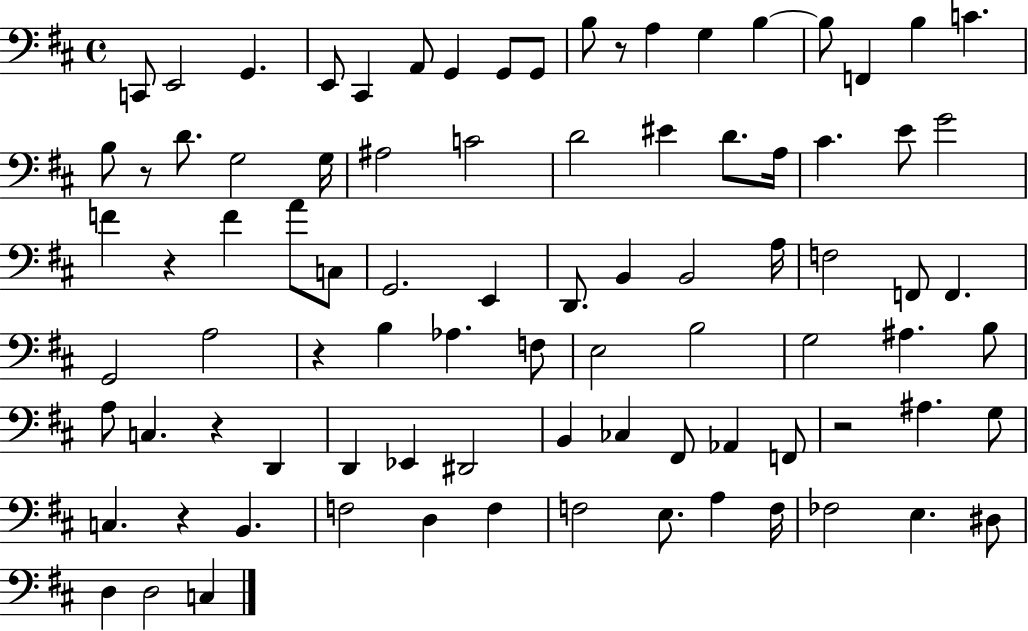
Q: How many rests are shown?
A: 7